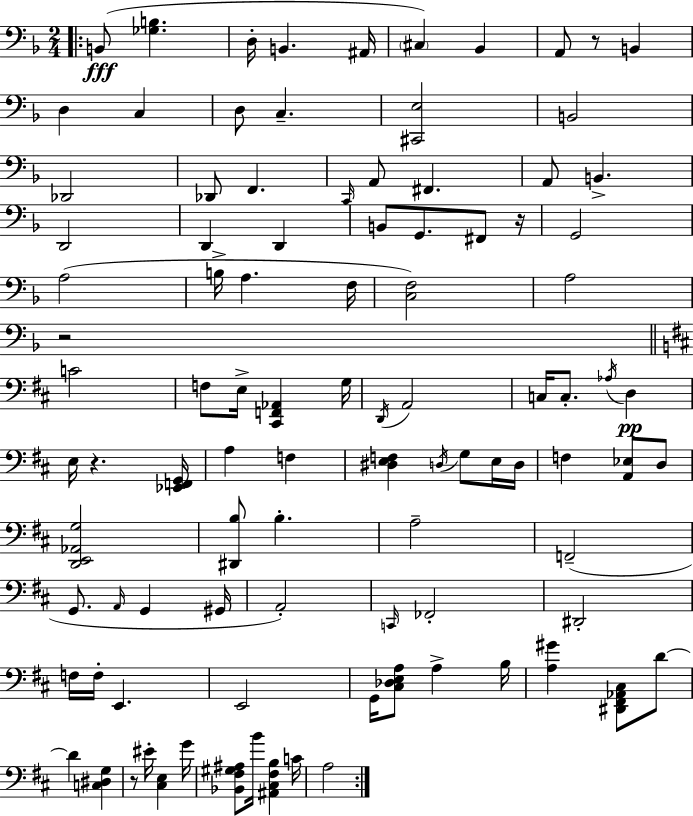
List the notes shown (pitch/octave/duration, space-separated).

B2/e [Gb3,B3]/q. D3/s B2/q. A#2/s C#3/q Bb2/q A2/e R/e B2/q D3/q C3/q D3/e C3/q. [C#2,E3]/h B2/h Db2/h Db2/e F2/q. {C2/s} A2/e F#2/q. A2/e B2/q. D2/h D2/q D2/q B2/e G2/e. F#2/e R/s G2/h A3/h B3/s A3/q. F3/s [C3,F3]/h A3/h R/h C4/h F3/e E3/s [C#2,F2,Ab2]/q G3/s {D2/s} A2/h C3/s C3/e. {Ab3/s} D3/q E3/s R/q. [Eb2,F2,G2]/s A3/q F3/q [D#3,E3,F3]/q {D3/s} G3/e E3/s D3/s F3/q [A2,Eb3]/e D3/e [D2,E2,Ab2,G3]/h [D#2,B3]/e B3/q. A3/h F2/h G2/e. {A2/s} G2/q G#2/s A2/h {C2/s} Fb2/h D#2/h F3/s F3/s E2/q. E2/h G2/s [C#3,Db3,E3,A3]/e A3/q B3/s [A3,G#4]/q [D#2,F#2,Ab2,C#3]/e D4/e D4/q [C3,D#3,G3]/q R/e E#4/s [C#3,E3]/q G4/s [Bb2,F#3,G#3,A#3]/e B4/s [A#2,C#3,F#3,B3]/q C4/s A3/h